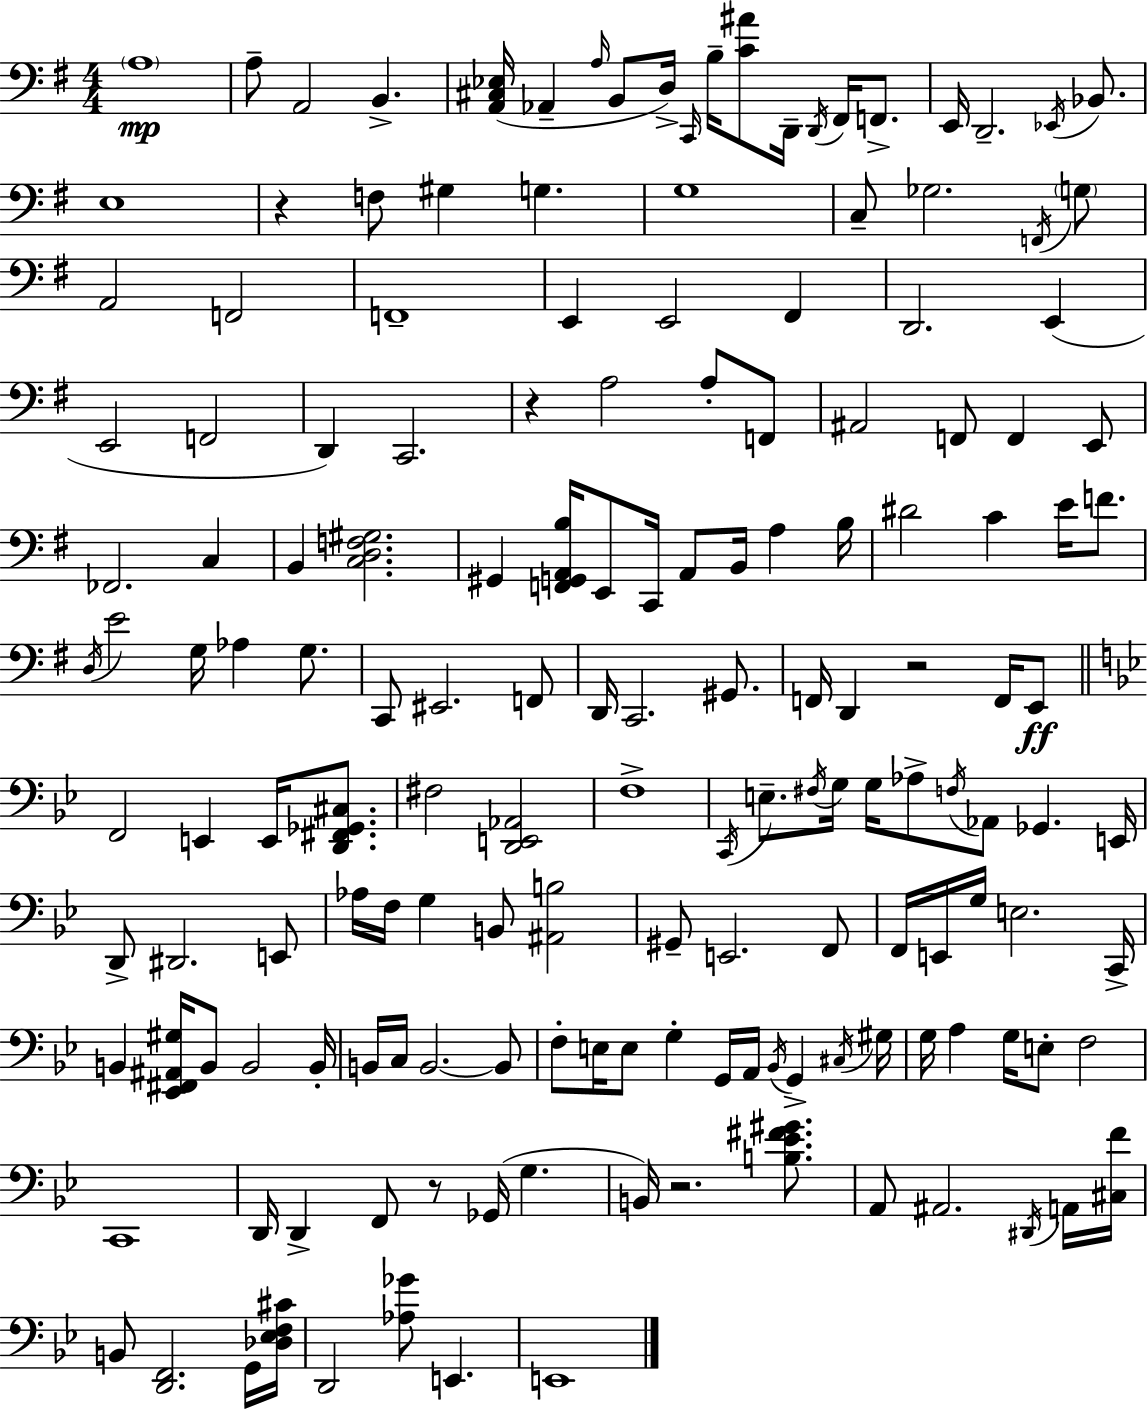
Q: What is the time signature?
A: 4/4